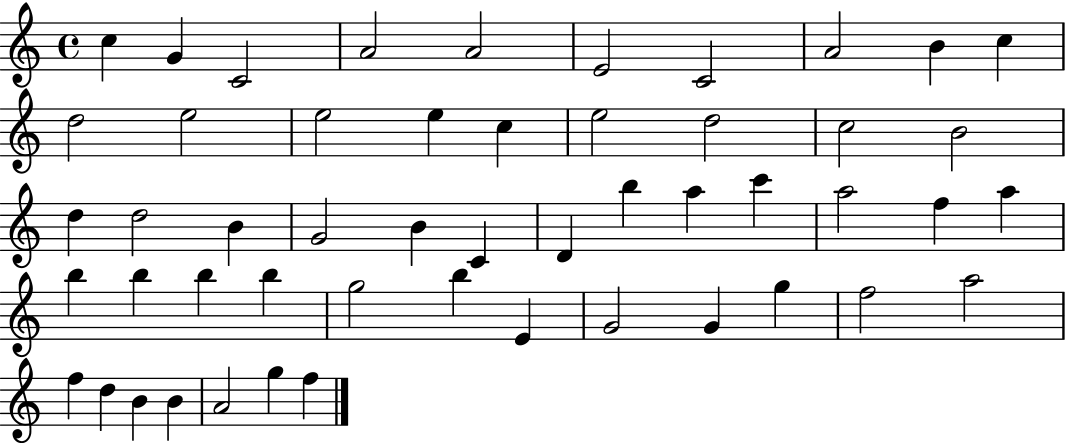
X:1
T:
M:C
L:1/8
K:C
c2 G2 C4 | A4 A4 | E4 C4 | A4 B2 c2 |
d4 e4 | e4 e2 c2 | e4 d4 | c4 B4 |
d2 d4 B2 | G4 B2 C2 | D2 b2 a2 c'2 | a4 f2 a2 |
b2 b2 b2 b2 | g4 b2 E2 | G4 G2 g2 | f4 a4 |
f2 d2 B2 B2 | A4 g2 f2 |]